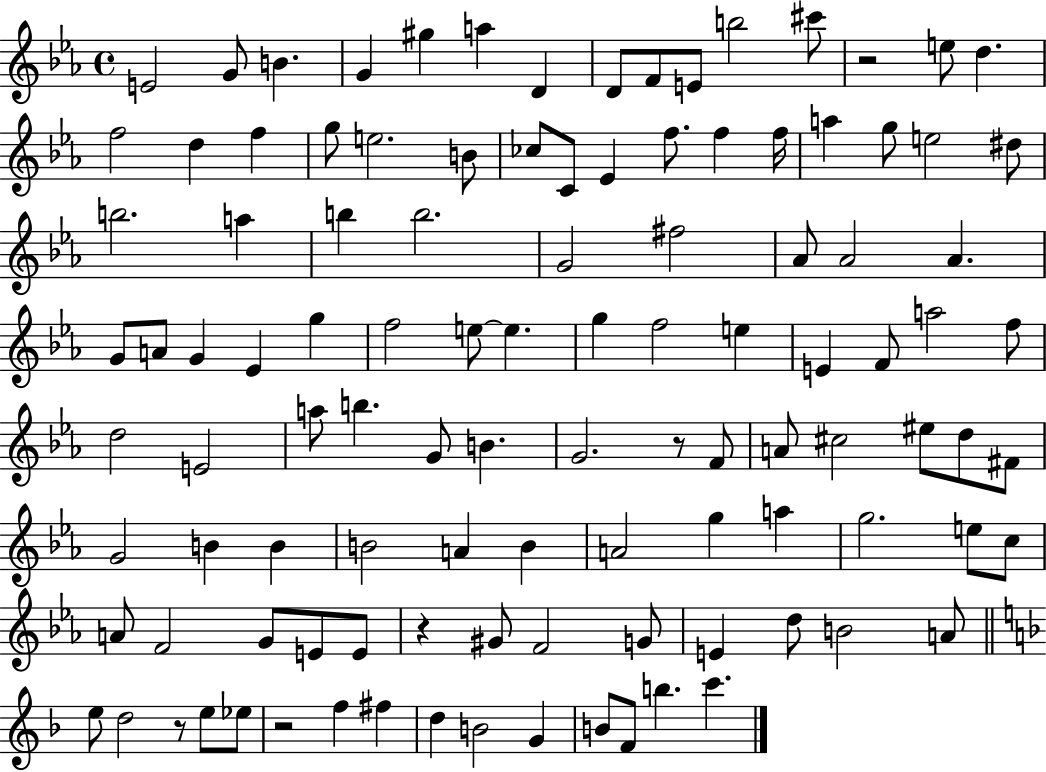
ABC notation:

X:1
T:
M:C
L:1/8
K:Eb
=E4 G =B3 | G2 ^g2 =a2 D2 | D F =E =b4 ^c' | z4 =e d3 |
f4 d2 f2 | g =e6 =B | _c =C E2 f3/2 f2 f/2 | =a2 g =e4 ^d |
=b6 =a2 | =b2 =b6 | G4 ^f4 | A A4 A3 |
G =A G2 E2 g2 | f4 =e- =e3 | g2 f4 =e2 | =E2 F =a4 f |
d4 =E4 | =a =b3 G =B3 | G6 z F | =A ^c4 ^e d ^F |
G4 =B2 =B2 | =B4 =A2 =B2 | =A4 g2 =a2 | g6 =e c |
=A F4 G =E =E | z2 ^G F4 =G | =E2 d =B4 =A ||
K:Dm
e d4 z e _e | z4 f2 ^f2 | d2 =B4 G2 | =B F =b3 c'3 |]